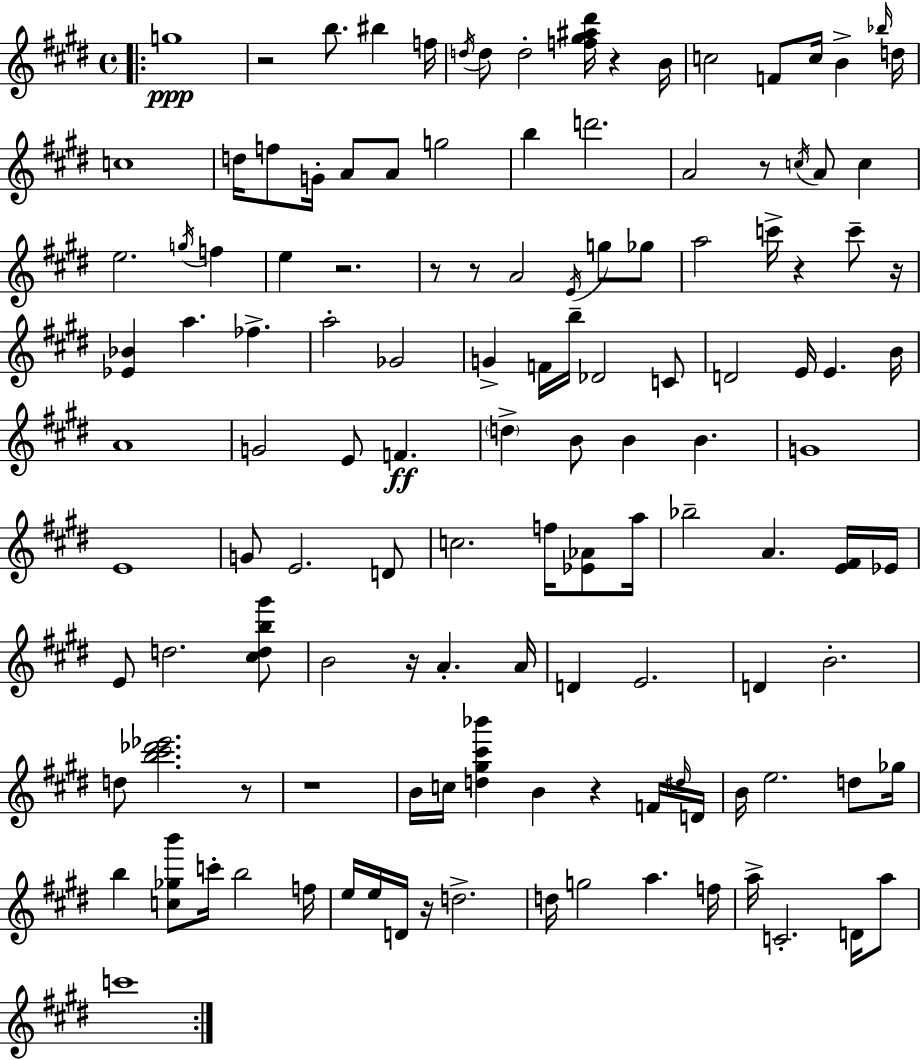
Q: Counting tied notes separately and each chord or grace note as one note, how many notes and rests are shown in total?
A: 128